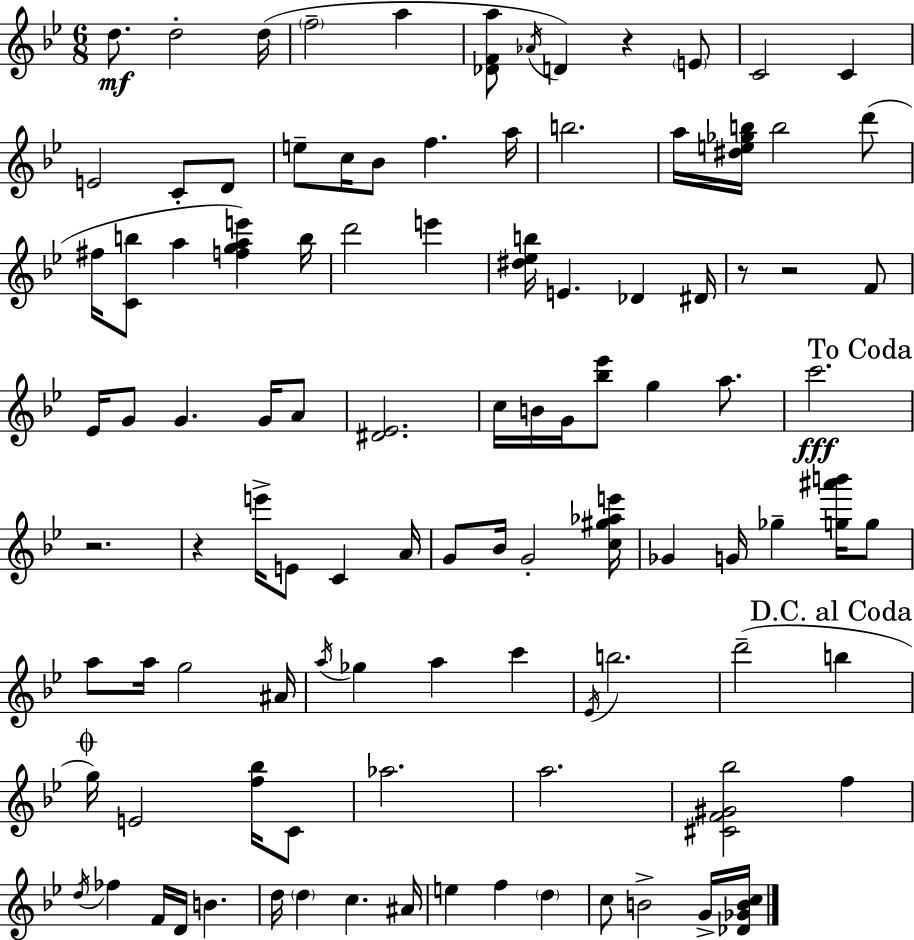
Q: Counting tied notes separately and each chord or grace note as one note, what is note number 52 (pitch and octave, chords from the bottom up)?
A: C4